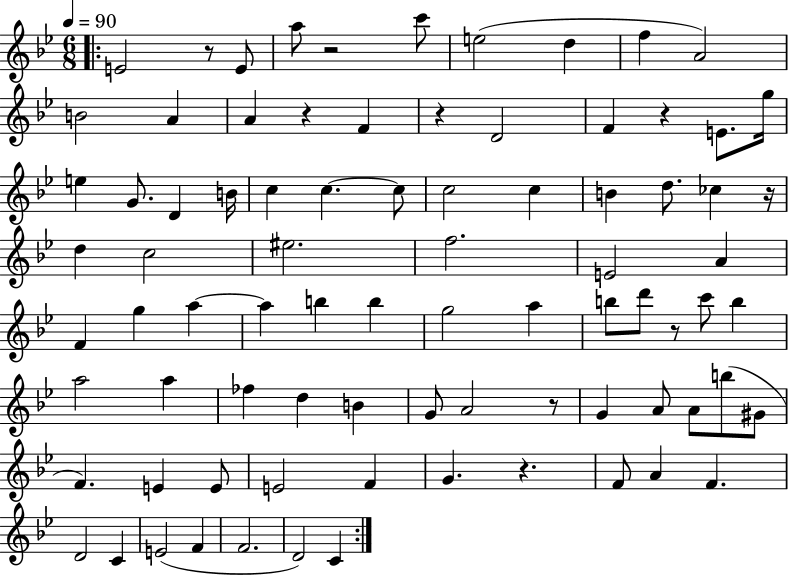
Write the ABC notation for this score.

X:1
T:
M:6/8
L:1/8
Q:1/4=90
K:Bb
|: =E4 z =E | a z4 c' | (=e4 d2 | f2 A4) |
=B4 A2 | A2 z2 F2 | z2 D4 | F2 z2 =E3/2 g/2 |
=e2 G3/2 D2 =B/2 | c2 c3- c | c4 c2 | =B2 d3/2 _c2 z/2 |
d2 c4 | ^e6 | f6 | =E4 A2 |
F2 g2 a2- | a2 =b2 =b2 | g4 a2 | =b d' z c' =b2 |
a4 a2 | _f2 d2 =B2 | G A4 z | G2 A A (=b ^G |
F3) =E2 =E | =E4 F2 | G3 z3 | F A2 F3 |
D4 C2 | (=E4 F2 | F6 | D4) C2 :|